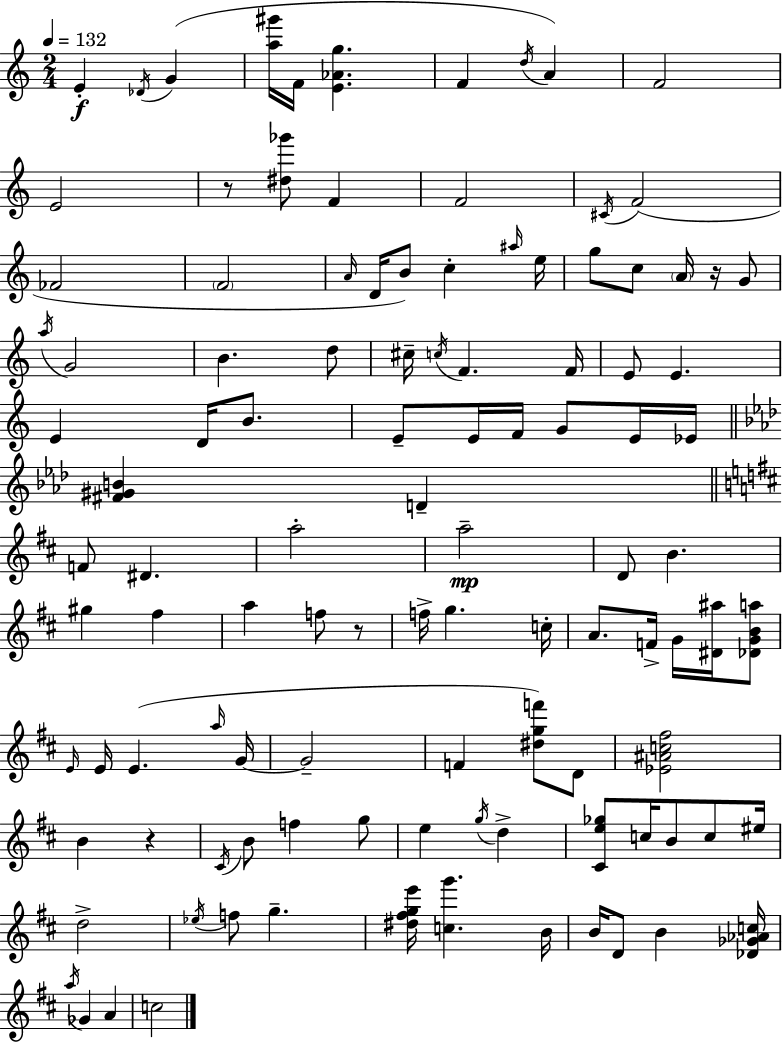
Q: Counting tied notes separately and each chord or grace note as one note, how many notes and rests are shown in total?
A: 109